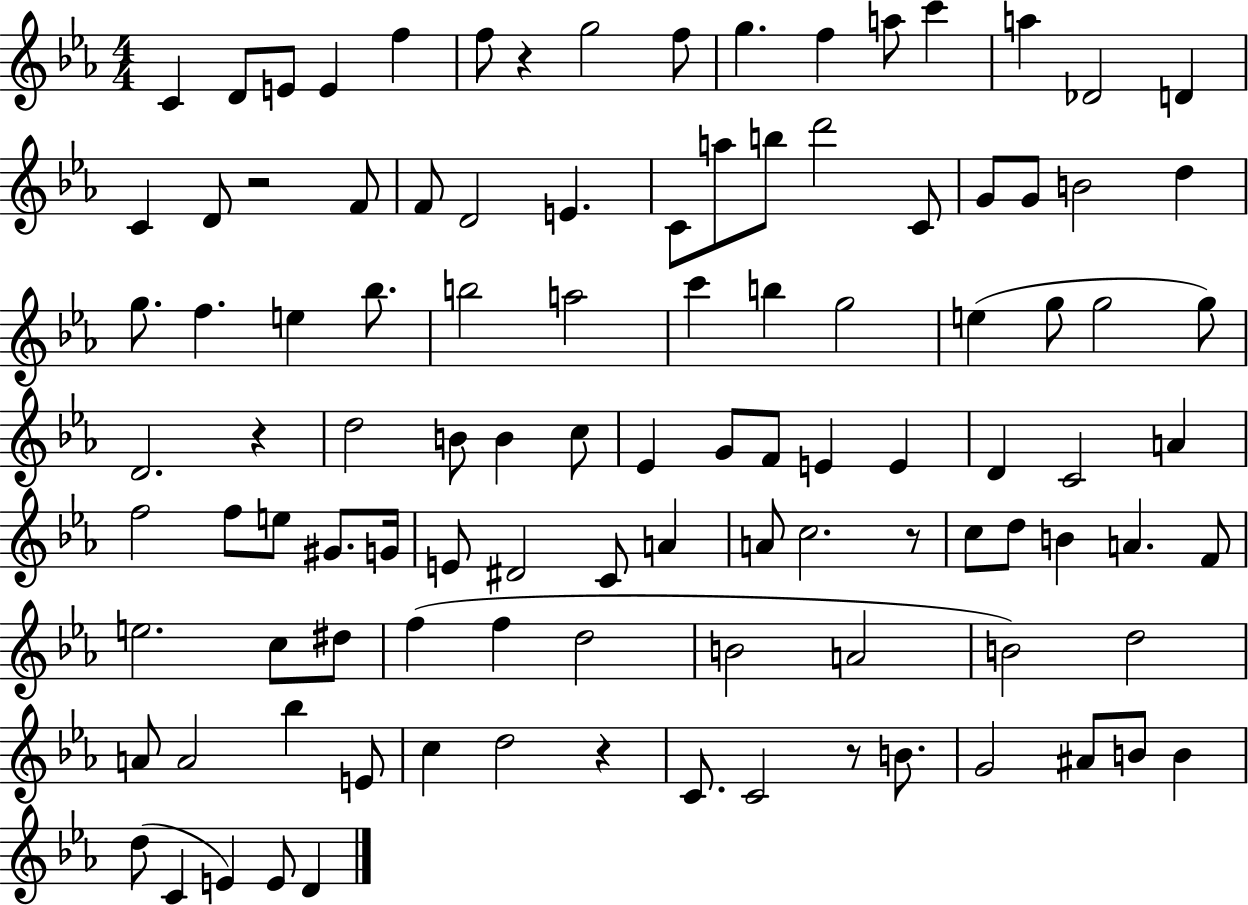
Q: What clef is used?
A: treble